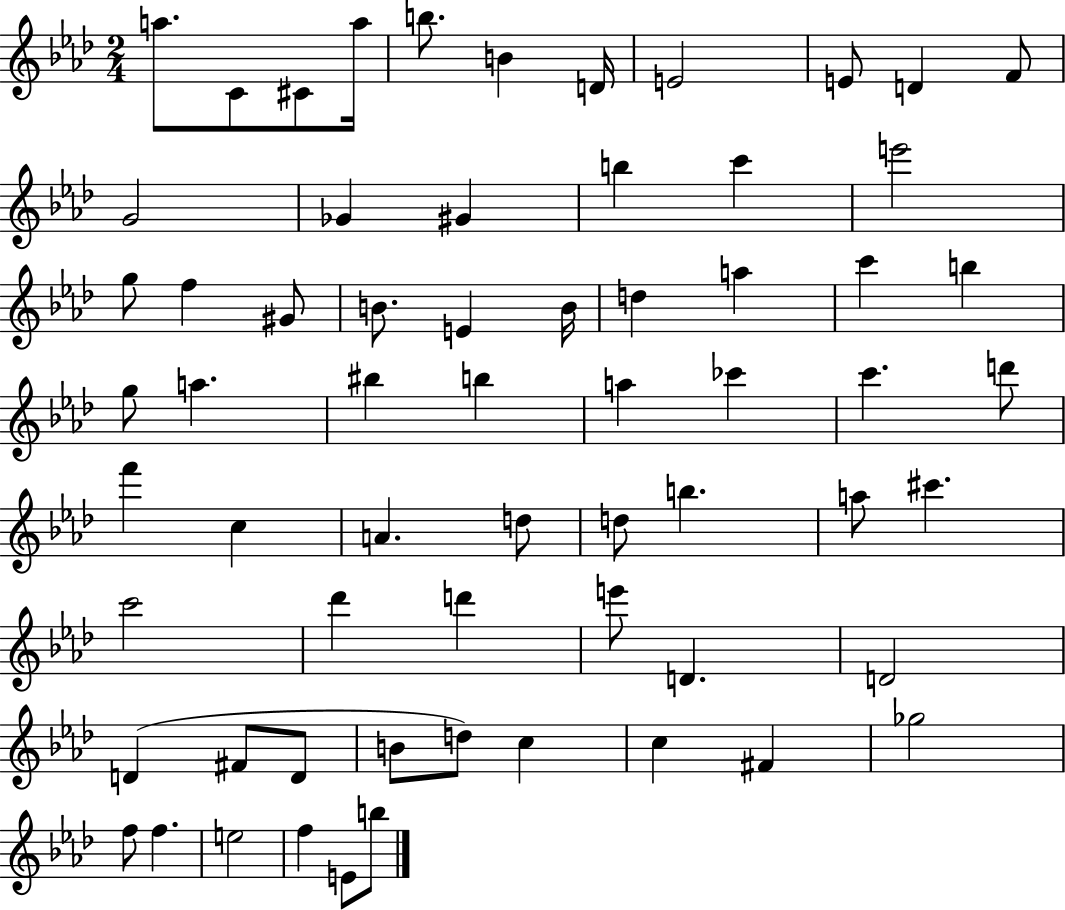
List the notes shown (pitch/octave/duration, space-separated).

A5/e. C4/e C#4/e A5/s B5/e. B4/q D4/s E4/h E4/e D4/q F4/e G4/h Gb4/q G#4/q B5/q C6/q E6/h G5/e F5/q G#4/e B4/e. E4/q B4/s D5/q A5/q C6/q B5/q G5/e A5/q. B#5/q B5/q A5/q Cb6/q C6/q. D6/e F6/q C5/q A4/q. D5/e D5/e B5/q. A5/e C#6/q. C6/h Db6/q D6/q E6/e D4/q. D4/h D4/q F#4/e D4/e B4/e D5/e C5/q C5/q F#4/q Gb5/h F5/e F5/q. E5/h F5/q E4/e B5/e